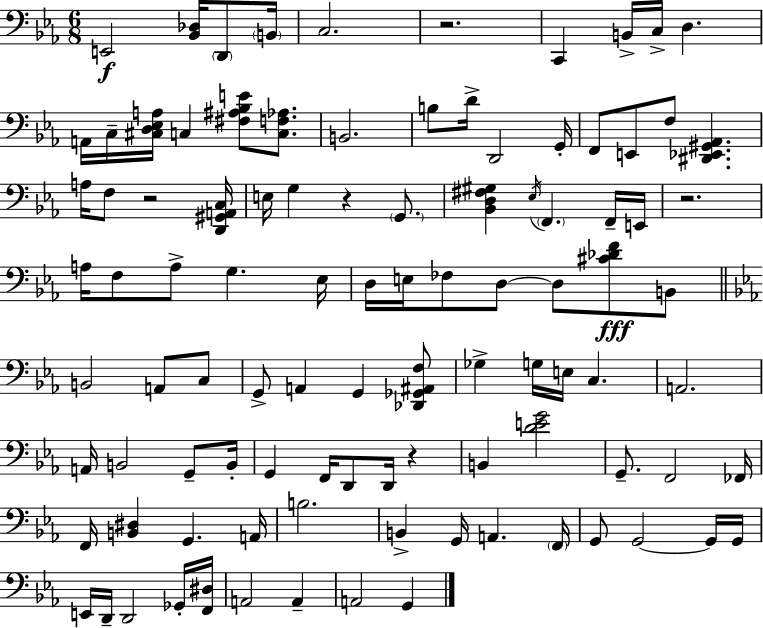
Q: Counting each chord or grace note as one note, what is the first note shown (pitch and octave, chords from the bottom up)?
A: E2